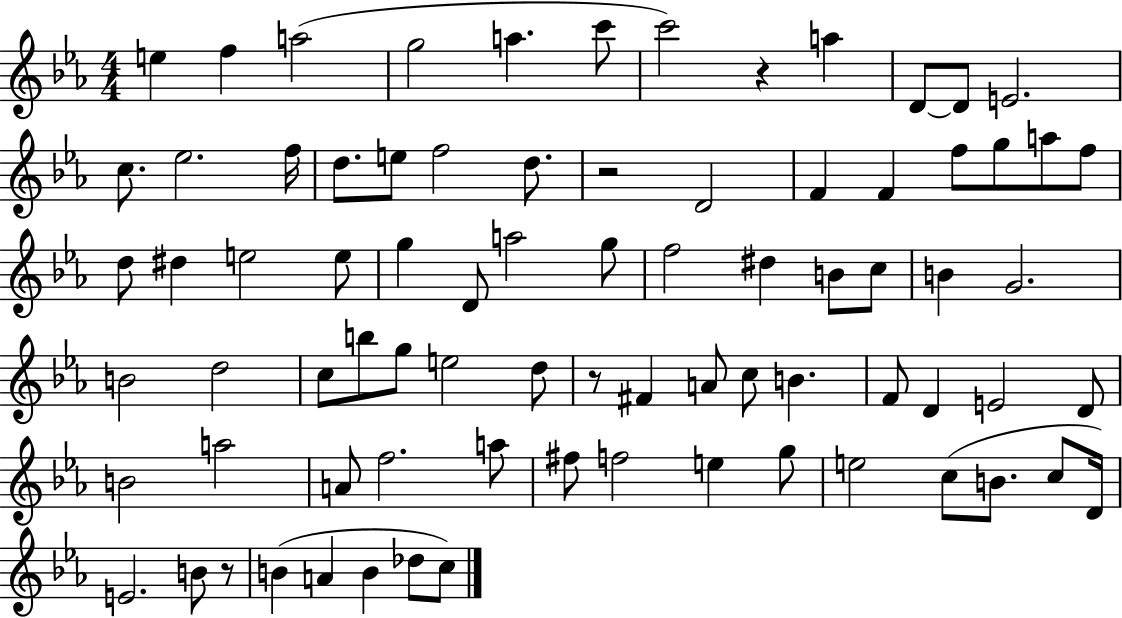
{
  \clef treble
  \numericTimeSignature
  \time 4/4
  \key ees \major
  e''4 f''4 a''2( | g''2 a''4. c'''8 | c'''2) r4 a''4 | d'8~ d'8 e'2. | \break c''8. ees''2. f''16 | d''8. e''8 f''2 d''8. | r2 d'2 | f'4 f'4 f''8 g''8 a''8 f''8 | \break d''8 dis''4 e''2 e''8 | g''4 d'8 a''2 g''8 | f''2 dis''4 b'8 c''8 | b'4 g'2. | \break b'2 d''2 | c''8 b''8 g''8 e''2 d''8 | r8 fis'4 a'8 c''8 b'4. | f'8 d'4 e'2 d'8 | \break b'2 a''2 | a'8 f''2. a''8 | fis''8 f''2 e''4 g''8 | e''2 c''8( b'8. c''8 d'16) | \break e'2. b'8 r8 | b'4( a'4 b'4 des''8 c''8) | \bar "|."
}